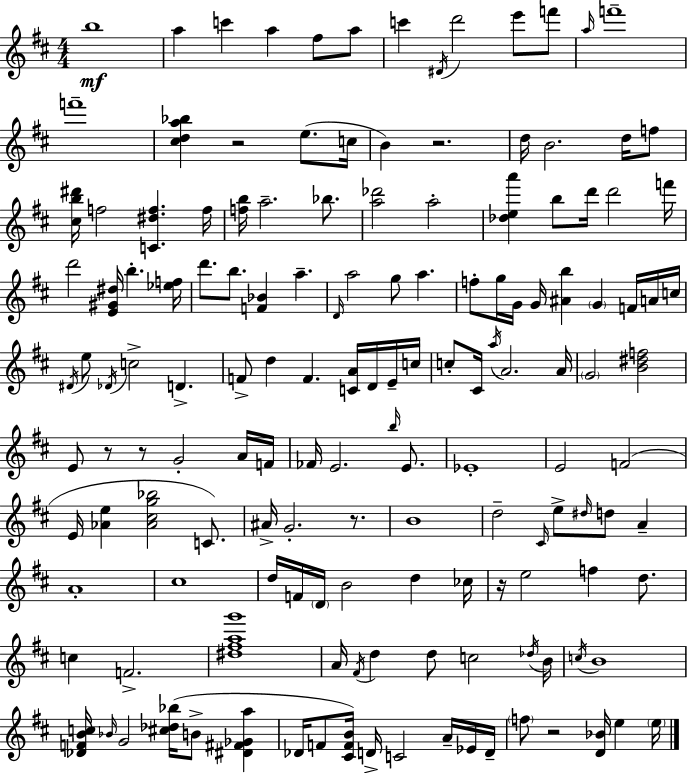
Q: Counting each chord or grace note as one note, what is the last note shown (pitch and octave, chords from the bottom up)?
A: E5